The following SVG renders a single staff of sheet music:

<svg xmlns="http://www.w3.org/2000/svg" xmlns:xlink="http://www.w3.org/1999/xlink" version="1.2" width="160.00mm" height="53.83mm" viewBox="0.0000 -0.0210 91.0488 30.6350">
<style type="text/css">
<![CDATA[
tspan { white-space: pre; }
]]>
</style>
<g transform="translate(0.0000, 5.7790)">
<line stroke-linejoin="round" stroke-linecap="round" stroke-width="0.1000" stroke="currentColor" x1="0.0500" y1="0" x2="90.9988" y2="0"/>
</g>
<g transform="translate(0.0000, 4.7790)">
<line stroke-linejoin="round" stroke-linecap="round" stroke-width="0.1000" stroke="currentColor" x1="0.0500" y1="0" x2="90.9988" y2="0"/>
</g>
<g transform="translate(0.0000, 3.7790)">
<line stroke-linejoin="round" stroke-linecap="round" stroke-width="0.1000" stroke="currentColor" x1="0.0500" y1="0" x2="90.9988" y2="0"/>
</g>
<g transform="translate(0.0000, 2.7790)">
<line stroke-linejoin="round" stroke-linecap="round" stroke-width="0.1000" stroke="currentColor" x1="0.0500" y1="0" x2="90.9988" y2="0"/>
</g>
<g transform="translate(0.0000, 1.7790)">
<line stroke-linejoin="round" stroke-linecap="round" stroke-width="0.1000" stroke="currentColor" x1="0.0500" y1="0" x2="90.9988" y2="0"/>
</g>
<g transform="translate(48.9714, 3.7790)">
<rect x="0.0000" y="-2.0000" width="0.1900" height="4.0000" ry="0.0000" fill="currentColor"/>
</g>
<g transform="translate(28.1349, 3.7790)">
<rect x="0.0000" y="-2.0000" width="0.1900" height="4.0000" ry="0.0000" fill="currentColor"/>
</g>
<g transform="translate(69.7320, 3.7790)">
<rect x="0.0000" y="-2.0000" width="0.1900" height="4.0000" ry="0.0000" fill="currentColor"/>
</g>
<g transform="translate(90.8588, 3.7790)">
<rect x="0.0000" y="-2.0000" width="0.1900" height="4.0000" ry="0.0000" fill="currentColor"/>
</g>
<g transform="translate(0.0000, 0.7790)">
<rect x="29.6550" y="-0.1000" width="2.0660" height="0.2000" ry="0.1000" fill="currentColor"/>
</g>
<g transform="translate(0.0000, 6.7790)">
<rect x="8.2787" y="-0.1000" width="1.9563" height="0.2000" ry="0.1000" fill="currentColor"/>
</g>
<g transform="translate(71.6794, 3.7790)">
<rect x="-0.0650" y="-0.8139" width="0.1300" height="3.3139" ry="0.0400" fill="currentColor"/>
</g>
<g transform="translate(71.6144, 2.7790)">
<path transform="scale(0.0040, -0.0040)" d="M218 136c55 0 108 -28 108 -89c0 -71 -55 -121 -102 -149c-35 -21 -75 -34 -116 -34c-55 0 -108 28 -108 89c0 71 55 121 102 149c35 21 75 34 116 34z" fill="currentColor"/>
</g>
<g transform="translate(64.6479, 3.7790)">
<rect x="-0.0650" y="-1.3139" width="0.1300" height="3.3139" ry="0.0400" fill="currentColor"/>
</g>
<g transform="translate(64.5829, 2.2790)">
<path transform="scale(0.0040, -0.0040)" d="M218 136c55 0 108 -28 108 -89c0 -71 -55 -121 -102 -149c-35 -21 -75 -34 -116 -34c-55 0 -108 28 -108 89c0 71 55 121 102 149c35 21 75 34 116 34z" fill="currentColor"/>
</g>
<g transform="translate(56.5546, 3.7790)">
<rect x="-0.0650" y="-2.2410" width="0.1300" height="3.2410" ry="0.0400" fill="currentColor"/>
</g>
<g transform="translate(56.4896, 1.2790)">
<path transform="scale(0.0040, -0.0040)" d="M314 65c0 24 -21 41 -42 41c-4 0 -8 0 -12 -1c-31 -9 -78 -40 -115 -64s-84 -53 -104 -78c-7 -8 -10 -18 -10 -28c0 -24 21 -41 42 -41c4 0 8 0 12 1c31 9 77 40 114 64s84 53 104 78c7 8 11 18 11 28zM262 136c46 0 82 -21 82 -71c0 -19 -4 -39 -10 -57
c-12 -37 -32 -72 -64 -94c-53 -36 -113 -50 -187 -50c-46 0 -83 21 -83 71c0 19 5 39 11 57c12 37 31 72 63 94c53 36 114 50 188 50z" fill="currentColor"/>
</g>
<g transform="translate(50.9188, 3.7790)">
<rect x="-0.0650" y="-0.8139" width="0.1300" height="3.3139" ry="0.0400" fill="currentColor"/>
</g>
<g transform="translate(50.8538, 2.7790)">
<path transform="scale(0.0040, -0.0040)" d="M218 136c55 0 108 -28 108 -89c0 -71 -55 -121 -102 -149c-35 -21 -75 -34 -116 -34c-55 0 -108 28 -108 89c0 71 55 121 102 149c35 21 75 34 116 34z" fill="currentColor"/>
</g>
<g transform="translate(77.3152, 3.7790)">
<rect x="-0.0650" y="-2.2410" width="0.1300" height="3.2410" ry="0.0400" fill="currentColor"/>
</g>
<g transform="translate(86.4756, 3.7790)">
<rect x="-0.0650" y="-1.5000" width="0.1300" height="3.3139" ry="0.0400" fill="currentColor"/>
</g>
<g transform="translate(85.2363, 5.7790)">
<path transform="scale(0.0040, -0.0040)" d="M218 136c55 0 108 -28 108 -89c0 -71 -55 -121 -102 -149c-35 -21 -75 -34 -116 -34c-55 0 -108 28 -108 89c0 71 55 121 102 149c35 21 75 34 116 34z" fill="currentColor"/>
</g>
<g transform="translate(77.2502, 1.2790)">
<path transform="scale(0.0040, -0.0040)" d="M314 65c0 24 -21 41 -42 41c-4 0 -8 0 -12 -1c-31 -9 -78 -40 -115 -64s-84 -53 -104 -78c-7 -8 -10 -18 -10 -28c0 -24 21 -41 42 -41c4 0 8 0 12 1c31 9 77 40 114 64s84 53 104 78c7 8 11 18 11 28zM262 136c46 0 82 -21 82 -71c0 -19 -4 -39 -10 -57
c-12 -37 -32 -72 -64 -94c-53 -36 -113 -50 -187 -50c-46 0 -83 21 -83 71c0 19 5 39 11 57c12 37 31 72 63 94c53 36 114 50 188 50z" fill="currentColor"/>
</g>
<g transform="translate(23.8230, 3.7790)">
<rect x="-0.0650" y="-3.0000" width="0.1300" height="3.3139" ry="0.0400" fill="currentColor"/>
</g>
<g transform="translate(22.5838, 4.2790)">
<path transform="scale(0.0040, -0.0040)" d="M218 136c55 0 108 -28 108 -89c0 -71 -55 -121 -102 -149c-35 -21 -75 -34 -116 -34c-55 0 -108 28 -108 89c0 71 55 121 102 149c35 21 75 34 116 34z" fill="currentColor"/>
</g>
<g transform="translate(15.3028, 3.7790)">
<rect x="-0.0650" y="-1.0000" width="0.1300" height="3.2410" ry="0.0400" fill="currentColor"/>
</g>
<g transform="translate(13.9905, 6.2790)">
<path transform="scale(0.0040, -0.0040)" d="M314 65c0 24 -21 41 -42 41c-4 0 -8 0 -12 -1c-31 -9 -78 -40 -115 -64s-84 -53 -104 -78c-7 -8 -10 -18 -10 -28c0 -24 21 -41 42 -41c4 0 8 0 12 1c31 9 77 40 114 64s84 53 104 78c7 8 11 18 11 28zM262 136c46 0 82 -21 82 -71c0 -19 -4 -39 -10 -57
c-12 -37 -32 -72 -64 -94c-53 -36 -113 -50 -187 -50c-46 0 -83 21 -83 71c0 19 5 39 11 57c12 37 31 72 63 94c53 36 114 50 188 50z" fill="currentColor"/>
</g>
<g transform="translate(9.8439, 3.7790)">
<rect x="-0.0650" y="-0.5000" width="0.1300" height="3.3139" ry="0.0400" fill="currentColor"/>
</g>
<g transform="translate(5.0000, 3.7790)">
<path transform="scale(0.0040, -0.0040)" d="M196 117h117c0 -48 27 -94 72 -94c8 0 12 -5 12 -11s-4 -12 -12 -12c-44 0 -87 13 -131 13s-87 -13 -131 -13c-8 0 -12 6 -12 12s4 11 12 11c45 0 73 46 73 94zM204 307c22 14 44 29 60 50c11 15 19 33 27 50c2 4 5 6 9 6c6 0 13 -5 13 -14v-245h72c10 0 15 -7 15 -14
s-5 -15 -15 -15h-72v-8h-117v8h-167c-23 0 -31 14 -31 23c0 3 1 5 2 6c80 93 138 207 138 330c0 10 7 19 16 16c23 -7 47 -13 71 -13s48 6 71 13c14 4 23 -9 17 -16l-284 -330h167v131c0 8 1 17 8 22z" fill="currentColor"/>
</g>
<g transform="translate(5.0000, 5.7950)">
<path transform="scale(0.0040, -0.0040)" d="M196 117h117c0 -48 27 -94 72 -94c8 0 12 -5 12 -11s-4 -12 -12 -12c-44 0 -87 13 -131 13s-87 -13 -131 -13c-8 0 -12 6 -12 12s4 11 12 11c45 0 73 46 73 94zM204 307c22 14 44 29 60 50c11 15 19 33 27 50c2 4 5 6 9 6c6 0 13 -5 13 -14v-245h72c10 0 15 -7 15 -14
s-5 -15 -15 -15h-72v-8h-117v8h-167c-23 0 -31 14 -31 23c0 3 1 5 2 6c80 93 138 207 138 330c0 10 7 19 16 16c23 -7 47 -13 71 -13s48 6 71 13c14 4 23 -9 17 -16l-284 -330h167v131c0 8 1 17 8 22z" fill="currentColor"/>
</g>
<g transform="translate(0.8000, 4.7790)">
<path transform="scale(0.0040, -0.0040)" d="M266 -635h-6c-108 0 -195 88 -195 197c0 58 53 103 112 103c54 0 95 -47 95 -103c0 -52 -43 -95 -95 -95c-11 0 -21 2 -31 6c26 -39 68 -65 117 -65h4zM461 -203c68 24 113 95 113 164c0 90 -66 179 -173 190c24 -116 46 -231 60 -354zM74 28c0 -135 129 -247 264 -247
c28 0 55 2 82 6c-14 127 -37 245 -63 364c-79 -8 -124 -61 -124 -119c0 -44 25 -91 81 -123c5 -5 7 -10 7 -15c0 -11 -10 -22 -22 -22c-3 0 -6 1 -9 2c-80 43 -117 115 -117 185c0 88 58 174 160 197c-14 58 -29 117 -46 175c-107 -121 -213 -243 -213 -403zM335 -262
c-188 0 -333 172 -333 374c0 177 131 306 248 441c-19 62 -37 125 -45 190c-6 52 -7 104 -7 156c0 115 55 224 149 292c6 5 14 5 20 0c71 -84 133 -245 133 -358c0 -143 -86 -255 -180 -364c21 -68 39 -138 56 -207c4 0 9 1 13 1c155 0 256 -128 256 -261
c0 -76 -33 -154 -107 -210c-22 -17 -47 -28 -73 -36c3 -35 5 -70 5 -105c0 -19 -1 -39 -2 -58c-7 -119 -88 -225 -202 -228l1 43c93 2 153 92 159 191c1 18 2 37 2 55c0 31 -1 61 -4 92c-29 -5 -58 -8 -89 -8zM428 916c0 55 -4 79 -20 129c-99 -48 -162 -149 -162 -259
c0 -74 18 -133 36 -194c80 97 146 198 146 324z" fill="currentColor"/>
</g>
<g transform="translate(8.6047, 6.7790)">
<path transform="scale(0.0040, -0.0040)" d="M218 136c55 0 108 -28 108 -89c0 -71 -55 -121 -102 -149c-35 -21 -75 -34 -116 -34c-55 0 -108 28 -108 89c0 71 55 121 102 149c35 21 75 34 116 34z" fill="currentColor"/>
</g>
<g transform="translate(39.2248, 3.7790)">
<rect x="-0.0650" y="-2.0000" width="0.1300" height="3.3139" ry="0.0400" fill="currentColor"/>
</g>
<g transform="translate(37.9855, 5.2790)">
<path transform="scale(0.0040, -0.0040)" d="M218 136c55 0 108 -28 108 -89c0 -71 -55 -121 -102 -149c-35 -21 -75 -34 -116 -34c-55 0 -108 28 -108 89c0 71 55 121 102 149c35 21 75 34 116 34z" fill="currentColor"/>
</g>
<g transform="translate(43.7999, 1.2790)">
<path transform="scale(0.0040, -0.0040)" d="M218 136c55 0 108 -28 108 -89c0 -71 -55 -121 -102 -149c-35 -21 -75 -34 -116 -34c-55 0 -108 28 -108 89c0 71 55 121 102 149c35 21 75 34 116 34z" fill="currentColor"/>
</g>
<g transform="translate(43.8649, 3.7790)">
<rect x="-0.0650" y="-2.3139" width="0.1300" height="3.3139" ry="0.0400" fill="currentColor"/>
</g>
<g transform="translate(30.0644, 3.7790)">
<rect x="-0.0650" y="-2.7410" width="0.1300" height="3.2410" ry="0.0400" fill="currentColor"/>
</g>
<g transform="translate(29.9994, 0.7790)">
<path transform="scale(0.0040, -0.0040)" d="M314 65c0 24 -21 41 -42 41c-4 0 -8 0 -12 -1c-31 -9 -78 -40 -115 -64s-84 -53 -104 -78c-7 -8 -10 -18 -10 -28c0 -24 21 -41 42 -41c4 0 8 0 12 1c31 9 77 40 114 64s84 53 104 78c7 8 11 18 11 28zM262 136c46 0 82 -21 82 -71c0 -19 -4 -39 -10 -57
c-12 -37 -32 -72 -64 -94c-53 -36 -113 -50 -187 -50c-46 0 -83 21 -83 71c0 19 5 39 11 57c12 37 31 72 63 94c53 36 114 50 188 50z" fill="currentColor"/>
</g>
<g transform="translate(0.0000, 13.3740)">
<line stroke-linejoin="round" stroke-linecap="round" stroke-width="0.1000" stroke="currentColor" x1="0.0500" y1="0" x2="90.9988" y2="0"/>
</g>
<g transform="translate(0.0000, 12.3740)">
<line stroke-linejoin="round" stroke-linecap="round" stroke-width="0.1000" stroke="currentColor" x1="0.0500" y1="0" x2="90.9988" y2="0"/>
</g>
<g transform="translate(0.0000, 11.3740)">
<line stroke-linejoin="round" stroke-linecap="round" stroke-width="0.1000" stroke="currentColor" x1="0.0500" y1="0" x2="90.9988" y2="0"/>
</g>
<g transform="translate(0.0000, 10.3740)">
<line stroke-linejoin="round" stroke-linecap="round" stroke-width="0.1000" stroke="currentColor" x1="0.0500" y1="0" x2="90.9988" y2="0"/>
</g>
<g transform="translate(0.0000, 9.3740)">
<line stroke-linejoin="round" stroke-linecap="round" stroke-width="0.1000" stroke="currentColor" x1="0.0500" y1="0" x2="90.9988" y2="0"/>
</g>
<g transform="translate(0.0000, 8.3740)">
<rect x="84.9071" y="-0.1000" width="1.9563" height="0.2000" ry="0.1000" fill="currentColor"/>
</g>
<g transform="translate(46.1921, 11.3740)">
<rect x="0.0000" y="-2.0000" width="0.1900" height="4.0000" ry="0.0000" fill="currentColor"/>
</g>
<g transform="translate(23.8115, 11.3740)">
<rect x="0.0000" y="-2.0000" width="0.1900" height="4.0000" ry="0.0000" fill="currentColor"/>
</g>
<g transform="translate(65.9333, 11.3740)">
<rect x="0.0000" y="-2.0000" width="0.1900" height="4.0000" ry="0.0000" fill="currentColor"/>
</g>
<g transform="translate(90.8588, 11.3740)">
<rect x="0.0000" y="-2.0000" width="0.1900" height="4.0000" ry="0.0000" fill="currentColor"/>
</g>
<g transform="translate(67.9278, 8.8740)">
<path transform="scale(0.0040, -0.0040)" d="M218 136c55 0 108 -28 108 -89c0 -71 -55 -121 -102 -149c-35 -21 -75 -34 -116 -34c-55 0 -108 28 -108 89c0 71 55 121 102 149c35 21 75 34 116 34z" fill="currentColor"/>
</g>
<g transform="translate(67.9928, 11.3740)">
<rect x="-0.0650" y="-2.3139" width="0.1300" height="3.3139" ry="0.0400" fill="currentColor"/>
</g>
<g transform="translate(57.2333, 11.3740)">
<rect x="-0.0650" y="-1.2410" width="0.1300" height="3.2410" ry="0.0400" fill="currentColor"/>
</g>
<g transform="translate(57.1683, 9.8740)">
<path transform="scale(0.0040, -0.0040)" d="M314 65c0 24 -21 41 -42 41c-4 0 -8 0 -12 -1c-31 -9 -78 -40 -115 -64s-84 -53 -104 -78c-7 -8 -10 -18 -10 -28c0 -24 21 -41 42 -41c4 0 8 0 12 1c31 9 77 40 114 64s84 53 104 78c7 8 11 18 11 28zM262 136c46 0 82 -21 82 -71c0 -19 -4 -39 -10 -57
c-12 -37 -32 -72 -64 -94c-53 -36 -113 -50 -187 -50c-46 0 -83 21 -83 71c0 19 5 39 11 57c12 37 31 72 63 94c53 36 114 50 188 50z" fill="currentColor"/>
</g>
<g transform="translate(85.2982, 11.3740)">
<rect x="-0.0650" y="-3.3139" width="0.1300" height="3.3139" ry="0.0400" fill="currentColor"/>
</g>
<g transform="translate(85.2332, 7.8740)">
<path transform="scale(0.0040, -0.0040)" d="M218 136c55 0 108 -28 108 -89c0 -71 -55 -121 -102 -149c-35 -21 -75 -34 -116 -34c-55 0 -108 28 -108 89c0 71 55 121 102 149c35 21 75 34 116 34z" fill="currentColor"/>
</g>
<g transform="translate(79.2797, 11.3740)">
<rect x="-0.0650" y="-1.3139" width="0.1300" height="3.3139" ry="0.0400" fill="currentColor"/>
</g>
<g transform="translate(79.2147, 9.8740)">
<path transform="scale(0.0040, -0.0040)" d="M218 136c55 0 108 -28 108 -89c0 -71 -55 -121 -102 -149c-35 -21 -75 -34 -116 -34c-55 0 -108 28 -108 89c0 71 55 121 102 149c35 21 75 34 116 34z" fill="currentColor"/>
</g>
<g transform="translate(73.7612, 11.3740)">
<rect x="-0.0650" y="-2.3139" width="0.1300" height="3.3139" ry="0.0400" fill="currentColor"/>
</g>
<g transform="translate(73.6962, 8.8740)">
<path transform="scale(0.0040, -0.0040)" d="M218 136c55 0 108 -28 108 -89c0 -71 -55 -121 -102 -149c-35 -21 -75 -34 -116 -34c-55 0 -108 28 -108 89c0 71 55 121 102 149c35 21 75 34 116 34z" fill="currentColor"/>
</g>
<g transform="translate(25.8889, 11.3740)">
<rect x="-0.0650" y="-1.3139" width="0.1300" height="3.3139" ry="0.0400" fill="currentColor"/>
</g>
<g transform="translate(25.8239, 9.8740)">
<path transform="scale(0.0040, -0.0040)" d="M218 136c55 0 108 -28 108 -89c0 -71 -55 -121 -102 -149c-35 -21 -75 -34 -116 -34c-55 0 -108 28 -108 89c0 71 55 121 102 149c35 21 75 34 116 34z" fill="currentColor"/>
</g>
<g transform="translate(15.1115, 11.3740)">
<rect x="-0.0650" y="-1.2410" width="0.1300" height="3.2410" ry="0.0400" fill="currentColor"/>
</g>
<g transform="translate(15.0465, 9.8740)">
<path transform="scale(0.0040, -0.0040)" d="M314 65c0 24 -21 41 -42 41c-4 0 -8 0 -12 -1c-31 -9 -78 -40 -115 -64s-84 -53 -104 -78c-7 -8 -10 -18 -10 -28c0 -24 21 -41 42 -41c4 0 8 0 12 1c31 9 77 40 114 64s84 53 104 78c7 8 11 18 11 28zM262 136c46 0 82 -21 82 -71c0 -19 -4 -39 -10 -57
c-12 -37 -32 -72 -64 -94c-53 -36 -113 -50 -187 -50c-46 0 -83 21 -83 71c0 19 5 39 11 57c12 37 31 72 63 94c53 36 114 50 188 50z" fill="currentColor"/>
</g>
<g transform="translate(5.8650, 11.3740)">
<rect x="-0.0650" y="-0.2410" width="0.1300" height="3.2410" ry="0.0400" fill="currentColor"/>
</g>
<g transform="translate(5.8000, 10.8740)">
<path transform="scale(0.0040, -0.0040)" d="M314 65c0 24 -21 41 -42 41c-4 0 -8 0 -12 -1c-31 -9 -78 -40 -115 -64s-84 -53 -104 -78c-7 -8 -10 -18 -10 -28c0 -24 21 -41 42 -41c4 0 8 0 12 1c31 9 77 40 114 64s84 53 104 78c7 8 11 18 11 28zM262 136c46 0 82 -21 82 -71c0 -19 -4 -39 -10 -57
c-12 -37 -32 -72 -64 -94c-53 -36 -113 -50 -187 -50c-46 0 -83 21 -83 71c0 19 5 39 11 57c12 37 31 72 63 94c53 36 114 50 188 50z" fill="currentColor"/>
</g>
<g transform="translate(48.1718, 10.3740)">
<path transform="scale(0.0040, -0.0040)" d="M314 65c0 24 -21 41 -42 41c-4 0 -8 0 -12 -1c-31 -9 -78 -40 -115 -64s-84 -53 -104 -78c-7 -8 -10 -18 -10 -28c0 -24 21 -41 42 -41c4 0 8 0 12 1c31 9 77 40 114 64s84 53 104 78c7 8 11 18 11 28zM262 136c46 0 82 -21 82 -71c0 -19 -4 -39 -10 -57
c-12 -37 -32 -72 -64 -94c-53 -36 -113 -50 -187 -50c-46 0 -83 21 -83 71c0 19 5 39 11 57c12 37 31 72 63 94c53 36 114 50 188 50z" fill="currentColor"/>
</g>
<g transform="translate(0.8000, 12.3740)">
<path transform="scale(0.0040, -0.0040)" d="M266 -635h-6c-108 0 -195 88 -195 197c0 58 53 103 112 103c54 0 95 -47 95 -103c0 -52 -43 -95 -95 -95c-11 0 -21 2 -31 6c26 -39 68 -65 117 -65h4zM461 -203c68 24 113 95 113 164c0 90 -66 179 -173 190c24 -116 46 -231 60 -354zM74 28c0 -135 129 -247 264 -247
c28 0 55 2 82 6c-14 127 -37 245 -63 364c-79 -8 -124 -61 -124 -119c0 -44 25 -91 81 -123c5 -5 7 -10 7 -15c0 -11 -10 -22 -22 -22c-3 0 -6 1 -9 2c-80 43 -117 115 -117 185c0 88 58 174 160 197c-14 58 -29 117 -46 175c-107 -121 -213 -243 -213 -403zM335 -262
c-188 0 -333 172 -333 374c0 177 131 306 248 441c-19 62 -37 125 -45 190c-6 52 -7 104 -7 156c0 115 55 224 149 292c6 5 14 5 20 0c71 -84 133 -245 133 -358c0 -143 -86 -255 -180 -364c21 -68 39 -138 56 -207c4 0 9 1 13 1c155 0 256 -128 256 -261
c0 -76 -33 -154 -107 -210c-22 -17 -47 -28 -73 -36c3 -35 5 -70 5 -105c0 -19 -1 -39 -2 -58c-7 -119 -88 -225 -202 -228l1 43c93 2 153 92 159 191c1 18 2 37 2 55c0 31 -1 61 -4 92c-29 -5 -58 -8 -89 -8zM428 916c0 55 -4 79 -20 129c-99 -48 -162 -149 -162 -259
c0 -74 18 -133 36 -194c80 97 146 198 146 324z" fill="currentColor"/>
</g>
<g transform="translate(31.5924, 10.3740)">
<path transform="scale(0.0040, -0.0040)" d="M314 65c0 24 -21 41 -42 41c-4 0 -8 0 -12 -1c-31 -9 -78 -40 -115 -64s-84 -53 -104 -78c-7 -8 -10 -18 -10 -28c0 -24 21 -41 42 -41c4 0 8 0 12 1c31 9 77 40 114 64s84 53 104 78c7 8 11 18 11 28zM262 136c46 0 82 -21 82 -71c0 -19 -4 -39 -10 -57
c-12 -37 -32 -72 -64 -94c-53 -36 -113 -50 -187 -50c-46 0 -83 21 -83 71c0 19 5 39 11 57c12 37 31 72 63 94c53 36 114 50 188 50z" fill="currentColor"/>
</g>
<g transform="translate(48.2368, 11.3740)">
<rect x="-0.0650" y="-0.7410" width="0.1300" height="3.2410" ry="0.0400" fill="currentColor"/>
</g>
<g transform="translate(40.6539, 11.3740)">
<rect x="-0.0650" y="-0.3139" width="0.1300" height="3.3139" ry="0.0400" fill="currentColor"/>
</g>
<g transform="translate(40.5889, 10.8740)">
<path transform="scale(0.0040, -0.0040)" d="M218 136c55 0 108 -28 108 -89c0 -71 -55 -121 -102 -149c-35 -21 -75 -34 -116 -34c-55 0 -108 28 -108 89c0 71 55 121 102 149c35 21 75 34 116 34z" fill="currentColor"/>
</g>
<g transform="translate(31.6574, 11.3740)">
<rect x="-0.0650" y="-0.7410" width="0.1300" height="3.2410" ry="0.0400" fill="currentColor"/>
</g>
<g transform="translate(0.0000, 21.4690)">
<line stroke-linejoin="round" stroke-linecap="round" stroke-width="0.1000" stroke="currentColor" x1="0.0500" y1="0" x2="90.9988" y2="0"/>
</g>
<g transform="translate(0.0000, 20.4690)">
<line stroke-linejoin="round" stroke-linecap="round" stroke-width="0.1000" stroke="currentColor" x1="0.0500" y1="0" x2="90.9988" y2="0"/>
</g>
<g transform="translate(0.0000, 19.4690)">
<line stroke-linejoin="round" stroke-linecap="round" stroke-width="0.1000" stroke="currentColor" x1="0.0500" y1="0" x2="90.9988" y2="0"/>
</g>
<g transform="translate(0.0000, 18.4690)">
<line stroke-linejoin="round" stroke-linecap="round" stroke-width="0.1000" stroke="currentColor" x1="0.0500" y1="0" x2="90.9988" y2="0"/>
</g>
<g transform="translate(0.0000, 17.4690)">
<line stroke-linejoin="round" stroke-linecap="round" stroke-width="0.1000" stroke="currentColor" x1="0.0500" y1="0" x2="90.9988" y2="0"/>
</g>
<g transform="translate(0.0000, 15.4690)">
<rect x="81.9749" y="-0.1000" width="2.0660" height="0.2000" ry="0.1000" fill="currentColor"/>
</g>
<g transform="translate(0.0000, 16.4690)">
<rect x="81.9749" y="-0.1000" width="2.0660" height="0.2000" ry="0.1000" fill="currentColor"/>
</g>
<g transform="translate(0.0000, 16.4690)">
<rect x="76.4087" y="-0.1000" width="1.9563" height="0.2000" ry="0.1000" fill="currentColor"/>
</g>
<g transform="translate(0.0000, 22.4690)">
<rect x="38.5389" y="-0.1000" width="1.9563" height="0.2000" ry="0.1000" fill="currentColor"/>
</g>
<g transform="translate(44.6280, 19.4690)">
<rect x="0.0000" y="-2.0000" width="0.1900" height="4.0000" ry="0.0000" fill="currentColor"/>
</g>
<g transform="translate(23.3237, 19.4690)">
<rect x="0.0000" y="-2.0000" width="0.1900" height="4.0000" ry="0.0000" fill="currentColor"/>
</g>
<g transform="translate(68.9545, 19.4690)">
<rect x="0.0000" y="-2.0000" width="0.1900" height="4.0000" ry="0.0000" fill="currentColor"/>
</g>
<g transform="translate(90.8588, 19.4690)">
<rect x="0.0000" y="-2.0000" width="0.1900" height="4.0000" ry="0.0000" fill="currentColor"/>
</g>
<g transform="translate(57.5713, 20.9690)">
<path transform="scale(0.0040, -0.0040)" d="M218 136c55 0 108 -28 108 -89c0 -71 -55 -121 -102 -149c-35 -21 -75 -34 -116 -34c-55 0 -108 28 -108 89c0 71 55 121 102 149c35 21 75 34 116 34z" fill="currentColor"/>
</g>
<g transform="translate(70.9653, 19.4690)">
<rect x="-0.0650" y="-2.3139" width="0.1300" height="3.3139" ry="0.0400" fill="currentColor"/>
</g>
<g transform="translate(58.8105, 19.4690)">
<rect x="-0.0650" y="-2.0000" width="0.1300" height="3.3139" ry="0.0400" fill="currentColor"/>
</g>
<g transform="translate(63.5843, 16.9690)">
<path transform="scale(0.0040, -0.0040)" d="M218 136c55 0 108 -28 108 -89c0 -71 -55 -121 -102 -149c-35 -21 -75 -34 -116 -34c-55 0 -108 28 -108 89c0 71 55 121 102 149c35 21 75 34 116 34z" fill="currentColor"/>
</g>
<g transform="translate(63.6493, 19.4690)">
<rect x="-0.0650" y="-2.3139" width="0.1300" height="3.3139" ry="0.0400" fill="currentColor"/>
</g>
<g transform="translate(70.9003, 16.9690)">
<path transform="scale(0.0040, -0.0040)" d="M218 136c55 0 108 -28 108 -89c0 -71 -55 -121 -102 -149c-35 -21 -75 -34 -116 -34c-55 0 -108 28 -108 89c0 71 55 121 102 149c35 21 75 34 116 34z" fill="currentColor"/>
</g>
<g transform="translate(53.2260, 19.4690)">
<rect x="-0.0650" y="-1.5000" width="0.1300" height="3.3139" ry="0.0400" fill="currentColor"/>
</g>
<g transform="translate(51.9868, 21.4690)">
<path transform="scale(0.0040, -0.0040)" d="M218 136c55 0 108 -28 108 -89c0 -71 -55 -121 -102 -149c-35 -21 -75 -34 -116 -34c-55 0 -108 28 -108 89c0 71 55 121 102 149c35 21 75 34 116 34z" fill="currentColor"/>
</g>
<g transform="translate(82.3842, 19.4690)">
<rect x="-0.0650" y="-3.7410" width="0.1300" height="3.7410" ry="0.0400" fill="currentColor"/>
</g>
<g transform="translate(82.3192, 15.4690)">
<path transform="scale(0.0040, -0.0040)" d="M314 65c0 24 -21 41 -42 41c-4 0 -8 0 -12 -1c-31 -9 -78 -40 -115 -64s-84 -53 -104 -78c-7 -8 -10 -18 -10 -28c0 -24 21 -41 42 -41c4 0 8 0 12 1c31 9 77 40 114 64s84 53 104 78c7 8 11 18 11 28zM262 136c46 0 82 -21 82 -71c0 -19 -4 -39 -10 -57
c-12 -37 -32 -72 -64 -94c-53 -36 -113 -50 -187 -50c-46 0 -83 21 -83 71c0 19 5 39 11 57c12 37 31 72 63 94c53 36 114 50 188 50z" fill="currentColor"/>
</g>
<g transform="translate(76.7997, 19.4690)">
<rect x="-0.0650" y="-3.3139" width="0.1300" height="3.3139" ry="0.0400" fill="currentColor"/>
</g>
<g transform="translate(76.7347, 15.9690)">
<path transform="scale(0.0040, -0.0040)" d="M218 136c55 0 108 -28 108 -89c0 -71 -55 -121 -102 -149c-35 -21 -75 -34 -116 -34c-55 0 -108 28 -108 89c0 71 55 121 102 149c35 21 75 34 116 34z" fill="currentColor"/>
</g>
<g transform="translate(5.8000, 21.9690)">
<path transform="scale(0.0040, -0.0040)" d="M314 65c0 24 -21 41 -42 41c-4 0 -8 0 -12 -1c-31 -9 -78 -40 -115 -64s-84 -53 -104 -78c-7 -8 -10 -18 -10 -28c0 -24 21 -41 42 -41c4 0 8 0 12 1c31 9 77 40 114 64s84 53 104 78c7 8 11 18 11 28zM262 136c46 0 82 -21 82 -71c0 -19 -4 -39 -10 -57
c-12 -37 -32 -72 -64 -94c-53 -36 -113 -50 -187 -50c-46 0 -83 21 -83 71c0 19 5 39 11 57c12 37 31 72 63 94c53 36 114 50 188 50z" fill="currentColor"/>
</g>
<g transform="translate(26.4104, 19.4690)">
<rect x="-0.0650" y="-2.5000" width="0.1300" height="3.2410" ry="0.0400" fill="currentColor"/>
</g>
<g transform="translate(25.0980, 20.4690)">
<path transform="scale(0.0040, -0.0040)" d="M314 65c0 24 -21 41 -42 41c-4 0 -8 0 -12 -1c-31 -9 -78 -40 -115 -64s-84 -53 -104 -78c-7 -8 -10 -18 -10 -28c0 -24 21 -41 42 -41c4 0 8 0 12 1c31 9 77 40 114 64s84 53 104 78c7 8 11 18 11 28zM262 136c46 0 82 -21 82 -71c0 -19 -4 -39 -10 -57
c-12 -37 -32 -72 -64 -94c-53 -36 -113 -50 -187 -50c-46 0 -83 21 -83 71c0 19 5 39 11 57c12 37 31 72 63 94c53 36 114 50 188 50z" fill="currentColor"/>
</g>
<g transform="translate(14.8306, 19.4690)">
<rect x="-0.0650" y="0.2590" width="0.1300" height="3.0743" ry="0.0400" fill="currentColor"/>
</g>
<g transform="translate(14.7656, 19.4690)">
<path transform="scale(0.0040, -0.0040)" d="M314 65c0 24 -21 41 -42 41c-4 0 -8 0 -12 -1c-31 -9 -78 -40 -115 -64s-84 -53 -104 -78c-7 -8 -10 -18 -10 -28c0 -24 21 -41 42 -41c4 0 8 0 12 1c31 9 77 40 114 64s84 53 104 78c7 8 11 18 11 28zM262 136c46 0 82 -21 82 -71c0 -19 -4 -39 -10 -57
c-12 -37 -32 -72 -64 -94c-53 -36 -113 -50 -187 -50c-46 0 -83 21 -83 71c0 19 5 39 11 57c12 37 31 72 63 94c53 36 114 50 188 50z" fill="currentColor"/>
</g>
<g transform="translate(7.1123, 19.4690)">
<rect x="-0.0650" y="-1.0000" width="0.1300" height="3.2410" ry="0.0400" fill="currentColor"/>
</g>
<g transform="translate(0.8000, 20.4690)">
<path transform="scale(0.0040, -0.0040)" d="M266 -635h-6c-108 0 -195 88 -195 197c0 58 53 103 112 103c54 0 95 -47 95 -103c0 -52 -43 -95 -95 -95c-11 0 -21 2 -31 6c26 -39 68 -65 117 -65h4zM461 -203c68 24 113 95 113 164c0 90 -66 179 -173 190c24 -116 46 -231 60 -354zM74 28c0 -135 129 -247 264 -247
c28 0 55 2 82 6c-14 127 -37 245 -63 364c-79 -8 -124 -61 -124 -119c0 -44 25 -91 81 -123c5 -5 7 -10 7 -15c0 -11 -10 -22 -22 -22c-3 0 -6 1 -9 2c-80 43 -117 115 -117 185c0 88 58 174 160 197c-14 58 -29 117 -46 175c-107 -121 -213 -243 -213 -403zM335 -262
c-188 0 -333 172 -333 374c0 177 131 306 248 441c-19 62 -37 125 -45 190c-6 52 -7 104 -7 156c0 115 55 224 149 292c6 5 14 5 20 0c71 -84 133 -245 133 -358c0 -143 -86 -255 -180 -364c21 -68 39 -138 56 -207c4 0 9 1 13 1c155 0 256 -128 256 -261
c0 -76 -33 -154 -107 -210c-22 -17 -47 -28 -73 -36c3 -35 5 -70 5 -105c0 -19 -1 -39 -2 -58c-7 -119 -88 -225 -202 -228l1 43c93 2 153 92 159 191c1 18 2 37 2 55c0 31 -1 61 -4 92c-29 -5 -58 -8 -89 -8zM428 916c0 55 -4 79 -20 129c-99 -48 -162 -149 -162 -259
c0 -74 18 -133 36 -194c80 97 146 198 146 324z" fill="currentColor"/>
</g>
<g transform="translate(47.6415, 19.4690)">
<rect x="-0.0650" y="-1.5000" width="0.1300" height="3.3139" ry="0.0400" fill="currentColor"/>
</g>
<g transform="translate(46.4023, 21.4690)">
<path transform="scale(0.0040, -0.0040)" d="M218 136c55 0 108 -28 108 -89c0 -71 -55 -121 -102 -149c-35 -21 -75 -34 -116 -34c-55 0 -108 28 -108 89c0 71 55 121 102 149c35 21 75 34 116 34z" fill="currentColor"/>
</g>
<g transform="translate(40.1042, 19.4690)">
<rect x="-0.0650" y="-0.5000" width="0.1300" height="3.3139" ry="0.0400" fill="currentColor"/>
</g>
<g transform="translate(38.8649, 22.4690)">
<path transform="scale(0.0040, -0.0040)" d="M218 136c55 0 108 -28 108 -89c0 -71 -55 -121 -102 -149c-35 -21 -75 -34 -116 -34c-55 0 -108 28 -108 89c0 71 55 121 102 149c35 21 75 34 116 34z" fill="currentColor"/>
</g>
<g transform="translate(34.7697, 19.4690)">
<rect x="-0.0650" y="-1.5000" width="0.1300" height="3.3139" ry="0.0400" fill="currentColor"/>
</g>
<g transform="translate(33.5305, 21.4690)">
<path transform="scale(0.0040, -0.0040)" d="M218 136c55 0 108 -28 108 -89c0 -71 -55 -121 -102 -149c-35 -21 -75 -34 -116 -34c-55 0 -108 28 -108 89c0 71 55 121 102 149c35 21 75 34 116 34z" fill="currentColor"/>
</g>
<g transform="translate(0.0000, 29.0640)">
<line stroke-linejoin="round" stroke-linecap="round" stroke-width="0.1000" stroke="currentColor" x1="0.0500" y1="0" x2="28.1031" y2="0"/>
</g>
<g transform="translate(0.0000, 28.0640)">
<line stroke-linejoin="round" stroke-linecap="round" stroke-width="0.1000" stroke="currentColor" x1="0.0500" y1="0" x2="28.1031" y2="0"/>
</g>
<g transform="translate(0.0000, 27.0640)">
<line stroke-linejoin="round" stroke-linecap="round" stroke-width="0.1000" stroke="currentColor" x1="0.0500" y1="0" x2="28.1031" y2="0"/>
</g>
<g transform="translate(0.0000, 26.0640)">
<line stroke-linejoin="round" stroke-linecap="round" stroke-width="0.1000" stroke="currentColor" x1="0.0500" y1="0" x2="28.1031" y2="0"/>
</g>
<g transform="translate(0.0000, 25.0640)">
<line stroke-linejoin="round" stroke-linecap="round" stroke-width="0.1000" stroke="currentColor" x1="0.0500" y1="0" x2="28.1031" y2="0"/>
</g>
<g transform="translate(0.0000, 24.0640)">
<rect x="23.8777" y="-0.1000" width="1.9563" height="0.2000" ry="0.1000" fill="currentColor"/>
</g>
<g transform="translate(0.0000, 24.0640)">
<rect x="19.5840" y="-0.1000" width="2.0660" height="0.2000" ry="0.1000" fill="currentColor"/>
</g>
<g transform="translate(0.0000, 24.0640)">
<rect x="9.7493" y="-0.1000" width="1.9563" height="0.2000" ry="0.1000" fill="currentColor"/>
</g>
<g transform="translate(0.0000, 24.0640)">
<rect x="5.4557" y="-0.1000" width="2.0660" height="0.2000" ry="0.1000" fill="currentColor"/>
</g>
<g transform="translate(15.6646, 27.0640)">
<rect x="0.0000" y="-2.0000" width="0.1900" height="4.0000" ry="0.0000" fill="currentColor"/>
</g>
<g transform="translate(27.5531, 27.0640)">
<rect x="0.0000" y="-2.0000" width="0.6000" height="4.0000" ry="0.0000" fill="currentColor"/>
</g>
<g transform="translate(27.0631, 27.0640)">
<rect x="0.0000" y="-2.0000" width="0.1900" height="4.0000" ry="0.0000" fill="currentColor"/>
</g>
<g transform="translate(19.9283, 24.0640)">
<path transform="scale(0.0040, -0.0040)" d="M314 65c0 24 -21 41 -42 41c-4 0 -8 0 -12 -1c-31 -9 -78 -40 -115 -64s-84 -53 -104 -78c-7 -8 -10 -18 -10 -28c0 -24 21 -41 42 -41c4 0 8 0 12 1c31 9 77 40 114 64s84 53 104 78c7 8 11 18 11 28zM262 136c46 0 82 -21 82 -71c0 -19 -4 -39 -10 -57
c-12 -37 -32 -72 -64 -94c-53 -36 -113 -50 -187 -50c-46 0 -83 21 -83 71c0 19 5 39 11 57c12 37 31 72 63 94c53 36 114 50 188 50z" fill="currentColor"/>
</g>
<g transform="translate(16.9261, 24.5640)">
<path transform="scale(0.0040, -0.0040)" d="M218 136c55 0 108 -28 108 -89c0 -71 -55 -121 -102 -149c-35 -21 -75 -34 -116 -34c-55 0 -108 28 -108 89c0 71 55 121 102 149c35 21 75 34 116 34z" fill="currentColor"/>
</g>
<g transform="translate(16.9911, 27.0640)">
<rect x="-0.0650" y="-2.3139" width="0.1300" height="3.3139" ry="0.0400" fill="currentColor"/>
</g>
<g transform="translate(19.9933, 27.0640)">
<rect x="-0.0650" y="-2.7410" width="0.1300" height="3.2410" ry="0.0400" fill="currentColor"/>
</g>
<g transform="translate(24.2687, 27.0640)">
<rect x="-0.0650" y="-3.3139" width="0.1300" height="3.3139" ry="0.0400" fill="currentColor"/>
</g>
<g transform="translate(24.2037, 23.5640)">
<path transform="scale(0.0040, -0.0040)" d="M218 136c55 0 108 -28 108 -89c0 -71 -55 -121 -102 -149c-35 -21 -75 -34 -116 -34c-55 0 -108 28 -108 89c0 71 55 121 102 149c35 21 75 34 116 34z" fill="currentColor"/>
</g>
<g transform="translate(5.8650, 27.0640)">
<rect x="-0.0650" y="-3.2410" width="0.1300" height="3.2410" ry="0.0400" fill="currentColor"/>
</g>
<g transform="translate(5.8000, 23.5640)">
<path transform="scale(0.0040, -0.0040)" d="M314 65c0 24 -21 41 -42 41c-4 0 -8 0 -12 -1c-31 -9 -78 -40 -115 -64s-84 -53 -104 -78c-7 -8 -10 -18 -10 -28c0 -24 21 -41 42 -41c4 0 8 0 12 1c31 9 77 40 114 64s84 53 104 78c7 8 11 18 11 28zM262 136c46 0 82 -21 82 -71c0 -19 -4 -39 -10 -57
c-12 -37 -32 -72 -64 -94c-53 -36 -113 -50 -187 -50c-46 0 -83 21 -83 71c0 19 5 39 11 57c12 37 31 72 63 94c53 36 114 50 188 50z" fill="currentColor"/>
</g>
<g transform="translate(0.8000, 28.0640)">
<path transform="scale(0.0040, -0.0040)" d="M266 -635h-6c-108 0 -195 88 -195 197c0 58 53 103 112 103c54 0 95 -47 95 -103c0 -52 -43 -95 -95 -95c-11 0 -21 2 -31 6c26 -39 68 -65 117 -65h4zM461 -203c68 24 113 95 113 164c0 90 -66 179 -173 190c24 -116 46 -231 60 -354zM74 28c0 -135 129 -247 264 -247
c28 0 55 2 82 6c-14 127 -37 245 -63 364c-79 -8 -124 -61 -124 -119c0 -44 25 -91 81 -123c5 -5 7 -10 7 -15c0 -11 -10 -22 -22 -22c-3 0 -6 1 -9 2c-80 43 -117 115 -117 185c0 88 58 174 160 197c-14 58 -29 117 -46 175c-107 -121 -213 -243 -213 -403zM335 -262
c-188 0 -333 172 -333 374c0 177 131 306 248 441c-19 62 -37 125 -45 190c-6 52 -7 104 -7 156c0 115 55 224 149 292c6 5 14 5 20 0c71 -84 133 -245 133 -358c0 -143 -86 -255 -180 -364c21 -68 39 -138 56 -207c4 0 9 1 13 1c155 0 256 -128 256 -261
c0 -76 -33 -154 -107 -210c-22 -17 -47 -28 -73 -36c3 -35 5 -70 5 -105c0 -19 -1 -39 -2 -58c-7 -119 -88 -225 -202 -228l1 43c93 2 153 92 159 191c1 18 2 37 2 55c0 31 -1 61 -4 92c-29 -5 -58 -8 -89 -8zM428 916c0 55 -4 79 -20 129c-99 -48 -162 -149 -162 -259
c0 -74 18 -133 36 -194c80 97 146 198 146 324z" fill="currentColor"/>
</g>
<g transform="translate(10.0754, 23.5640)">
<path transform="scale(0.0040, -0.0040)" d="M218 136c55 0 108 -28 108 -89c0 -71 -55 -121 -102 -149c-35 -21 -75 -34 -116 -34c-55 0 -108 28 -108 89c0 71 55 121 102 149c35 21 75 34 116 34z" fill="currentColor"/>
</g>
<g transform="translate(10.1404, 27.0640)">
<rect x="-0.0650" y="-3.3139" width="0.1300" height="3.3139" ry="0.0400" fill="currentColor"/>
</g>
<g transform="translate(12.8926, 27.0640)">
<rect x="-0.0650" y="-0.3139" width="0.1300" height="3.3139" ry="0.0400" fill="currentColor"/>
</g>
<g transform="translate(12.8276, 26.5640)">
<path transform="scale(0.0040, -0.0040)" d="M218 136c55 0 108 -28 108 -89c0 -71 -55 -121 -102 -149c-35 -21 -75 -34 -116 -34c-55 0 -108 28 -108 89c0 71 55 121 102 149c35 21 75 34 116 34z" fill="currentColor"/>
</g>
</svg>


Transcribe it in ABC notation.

X:1
T:
M:4/4
L:1/8
K:C
C2 D4 A2 | a4 F2 g2 | d2 g4 e2 | d2 g4 E2 |
c4 e4 | e2 d4 c2 | d4 e4 | g2 g2 e2 b2 |
D4 B4 | G4 E2 C2 | E2 E2 F2 g2 | g2 b2 c'4 |
b4 b2 c2 | g2 a4 b2 |]